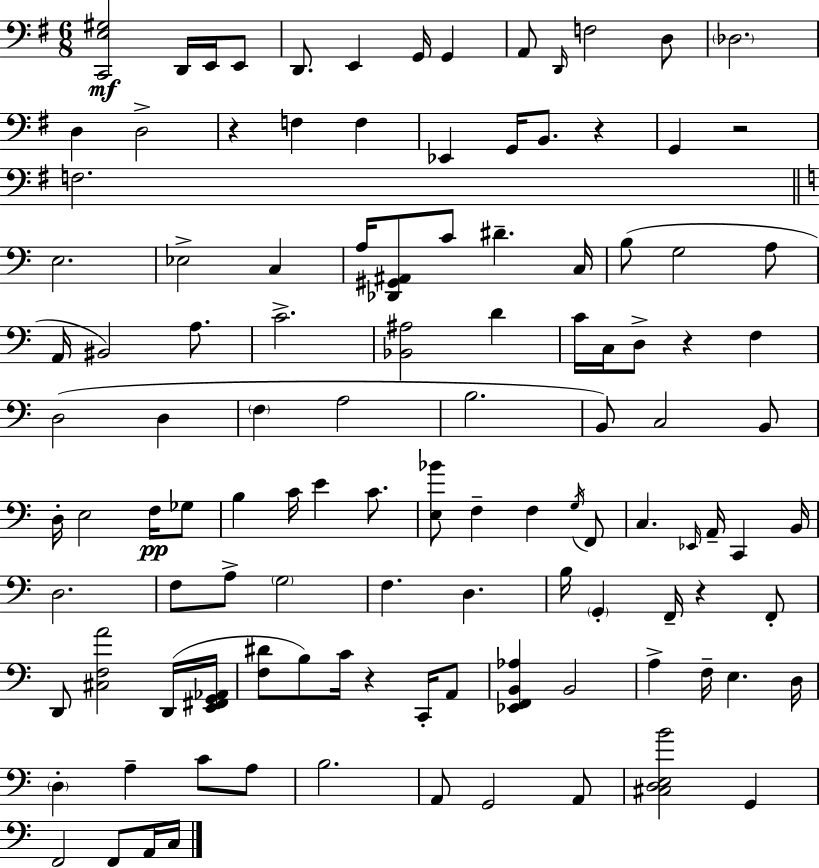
[C2,E3,G#3]/h D2/s E2/s E2/e D2/e. E2/q G2/s G2/q A2/e {D2/s} F3/h D3/e Db3/h. D3/q D3/h R/q F3/q F3/q Eb2/q G2/s B2/e. R/q G2/q R/h F3/h. E3/h. Eb3/h C3/q A3/s [Db2,G#2,A#2]/e C4/e D#4/q. C3/s B3/e G3/h A3/e A2/s B#2/h A3/e. C4/h. [Bb2,A#3]/h D4/q C4/s C3/s D3/e R/q F3/q D3/h D3/q F3/q A3/h B3/h. B2/e C3/h B2/e D3/s E3/h F3/s Gb3/e B3/q C4/s E4/q C4/e. [E3,Bb4]/e F3/q F3/q {G3/s} F2/e C3/q. {Eb2/s} A2/s C2/q B2/s D3/h. F3/e A3/e G3/h F3/q. D3/q. B3/s G2/q F2/s R/q F2/e D2/e [C#3,F3,A4]/h D2/s [E2,F#2,G2,Ab2]/s [F3,D#4]/e B3/e C4/s R/q C2/s A2/e [Eb2,F2,B2,Ab3]/q B2/h A3/q F3/s E3/q. D3/s D3/q A3/q C4/e A3/e B3/h. A2/e G2/h A2/e [C#3,D3,E3,B4]/h G2/q F2/h F2/e A2/s C3/s